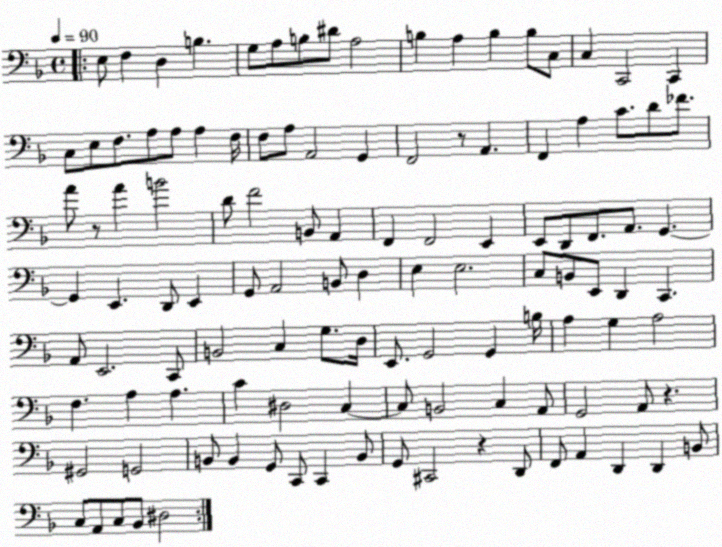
X:1
T:
M:C
L:1/8
Q:1/4=90
K:F clef=bass
|: E, F,2 D,2 =B,3 | G, A, =B, ^D A,4 | =B,2 A,2 =B,2 =B, C, | C,2 C,,4 C,,2 |
C, E, F,3/2 A, A, A,2 F,/2 | F, A, A,,4 G,,2 | F,,4 z A,,3 | F,,2 A,2 C3/2 D _F3/2 |
A z A2 =B4 | D F4 =B,, A,,2 | F,,2 F,,4 E,,2 | E,, D,, F,,3/2 A,,3/2 G,,3- |
G,,2 E,,3 D,, E,,2 | G,, A,,4 =B,, D,2 | E,2 E,6 | C, =B,, E,, D,,2 C,,3 |
A,, E,,6 C,, | =B,,4 C,2 G,3/2 D,/2 | E,,3/2 G,,4 G,,2 =B,/2 | A,2 G,2 A,4 |
F,3 A,2 A,3 | C2 ^D,4 C,2- | C, =B,,4 C,2 A,, | G,,4 A,, z3 |
^G,,4 =G,,4 | =B,, =B,,2 G,, C,, C,,2 =B,, | G,, ^C,,4 z2 D,, | F,, A,,2 D,,2 D,,2 =B,, |
C, A,, C, B,, ^D,4 :|